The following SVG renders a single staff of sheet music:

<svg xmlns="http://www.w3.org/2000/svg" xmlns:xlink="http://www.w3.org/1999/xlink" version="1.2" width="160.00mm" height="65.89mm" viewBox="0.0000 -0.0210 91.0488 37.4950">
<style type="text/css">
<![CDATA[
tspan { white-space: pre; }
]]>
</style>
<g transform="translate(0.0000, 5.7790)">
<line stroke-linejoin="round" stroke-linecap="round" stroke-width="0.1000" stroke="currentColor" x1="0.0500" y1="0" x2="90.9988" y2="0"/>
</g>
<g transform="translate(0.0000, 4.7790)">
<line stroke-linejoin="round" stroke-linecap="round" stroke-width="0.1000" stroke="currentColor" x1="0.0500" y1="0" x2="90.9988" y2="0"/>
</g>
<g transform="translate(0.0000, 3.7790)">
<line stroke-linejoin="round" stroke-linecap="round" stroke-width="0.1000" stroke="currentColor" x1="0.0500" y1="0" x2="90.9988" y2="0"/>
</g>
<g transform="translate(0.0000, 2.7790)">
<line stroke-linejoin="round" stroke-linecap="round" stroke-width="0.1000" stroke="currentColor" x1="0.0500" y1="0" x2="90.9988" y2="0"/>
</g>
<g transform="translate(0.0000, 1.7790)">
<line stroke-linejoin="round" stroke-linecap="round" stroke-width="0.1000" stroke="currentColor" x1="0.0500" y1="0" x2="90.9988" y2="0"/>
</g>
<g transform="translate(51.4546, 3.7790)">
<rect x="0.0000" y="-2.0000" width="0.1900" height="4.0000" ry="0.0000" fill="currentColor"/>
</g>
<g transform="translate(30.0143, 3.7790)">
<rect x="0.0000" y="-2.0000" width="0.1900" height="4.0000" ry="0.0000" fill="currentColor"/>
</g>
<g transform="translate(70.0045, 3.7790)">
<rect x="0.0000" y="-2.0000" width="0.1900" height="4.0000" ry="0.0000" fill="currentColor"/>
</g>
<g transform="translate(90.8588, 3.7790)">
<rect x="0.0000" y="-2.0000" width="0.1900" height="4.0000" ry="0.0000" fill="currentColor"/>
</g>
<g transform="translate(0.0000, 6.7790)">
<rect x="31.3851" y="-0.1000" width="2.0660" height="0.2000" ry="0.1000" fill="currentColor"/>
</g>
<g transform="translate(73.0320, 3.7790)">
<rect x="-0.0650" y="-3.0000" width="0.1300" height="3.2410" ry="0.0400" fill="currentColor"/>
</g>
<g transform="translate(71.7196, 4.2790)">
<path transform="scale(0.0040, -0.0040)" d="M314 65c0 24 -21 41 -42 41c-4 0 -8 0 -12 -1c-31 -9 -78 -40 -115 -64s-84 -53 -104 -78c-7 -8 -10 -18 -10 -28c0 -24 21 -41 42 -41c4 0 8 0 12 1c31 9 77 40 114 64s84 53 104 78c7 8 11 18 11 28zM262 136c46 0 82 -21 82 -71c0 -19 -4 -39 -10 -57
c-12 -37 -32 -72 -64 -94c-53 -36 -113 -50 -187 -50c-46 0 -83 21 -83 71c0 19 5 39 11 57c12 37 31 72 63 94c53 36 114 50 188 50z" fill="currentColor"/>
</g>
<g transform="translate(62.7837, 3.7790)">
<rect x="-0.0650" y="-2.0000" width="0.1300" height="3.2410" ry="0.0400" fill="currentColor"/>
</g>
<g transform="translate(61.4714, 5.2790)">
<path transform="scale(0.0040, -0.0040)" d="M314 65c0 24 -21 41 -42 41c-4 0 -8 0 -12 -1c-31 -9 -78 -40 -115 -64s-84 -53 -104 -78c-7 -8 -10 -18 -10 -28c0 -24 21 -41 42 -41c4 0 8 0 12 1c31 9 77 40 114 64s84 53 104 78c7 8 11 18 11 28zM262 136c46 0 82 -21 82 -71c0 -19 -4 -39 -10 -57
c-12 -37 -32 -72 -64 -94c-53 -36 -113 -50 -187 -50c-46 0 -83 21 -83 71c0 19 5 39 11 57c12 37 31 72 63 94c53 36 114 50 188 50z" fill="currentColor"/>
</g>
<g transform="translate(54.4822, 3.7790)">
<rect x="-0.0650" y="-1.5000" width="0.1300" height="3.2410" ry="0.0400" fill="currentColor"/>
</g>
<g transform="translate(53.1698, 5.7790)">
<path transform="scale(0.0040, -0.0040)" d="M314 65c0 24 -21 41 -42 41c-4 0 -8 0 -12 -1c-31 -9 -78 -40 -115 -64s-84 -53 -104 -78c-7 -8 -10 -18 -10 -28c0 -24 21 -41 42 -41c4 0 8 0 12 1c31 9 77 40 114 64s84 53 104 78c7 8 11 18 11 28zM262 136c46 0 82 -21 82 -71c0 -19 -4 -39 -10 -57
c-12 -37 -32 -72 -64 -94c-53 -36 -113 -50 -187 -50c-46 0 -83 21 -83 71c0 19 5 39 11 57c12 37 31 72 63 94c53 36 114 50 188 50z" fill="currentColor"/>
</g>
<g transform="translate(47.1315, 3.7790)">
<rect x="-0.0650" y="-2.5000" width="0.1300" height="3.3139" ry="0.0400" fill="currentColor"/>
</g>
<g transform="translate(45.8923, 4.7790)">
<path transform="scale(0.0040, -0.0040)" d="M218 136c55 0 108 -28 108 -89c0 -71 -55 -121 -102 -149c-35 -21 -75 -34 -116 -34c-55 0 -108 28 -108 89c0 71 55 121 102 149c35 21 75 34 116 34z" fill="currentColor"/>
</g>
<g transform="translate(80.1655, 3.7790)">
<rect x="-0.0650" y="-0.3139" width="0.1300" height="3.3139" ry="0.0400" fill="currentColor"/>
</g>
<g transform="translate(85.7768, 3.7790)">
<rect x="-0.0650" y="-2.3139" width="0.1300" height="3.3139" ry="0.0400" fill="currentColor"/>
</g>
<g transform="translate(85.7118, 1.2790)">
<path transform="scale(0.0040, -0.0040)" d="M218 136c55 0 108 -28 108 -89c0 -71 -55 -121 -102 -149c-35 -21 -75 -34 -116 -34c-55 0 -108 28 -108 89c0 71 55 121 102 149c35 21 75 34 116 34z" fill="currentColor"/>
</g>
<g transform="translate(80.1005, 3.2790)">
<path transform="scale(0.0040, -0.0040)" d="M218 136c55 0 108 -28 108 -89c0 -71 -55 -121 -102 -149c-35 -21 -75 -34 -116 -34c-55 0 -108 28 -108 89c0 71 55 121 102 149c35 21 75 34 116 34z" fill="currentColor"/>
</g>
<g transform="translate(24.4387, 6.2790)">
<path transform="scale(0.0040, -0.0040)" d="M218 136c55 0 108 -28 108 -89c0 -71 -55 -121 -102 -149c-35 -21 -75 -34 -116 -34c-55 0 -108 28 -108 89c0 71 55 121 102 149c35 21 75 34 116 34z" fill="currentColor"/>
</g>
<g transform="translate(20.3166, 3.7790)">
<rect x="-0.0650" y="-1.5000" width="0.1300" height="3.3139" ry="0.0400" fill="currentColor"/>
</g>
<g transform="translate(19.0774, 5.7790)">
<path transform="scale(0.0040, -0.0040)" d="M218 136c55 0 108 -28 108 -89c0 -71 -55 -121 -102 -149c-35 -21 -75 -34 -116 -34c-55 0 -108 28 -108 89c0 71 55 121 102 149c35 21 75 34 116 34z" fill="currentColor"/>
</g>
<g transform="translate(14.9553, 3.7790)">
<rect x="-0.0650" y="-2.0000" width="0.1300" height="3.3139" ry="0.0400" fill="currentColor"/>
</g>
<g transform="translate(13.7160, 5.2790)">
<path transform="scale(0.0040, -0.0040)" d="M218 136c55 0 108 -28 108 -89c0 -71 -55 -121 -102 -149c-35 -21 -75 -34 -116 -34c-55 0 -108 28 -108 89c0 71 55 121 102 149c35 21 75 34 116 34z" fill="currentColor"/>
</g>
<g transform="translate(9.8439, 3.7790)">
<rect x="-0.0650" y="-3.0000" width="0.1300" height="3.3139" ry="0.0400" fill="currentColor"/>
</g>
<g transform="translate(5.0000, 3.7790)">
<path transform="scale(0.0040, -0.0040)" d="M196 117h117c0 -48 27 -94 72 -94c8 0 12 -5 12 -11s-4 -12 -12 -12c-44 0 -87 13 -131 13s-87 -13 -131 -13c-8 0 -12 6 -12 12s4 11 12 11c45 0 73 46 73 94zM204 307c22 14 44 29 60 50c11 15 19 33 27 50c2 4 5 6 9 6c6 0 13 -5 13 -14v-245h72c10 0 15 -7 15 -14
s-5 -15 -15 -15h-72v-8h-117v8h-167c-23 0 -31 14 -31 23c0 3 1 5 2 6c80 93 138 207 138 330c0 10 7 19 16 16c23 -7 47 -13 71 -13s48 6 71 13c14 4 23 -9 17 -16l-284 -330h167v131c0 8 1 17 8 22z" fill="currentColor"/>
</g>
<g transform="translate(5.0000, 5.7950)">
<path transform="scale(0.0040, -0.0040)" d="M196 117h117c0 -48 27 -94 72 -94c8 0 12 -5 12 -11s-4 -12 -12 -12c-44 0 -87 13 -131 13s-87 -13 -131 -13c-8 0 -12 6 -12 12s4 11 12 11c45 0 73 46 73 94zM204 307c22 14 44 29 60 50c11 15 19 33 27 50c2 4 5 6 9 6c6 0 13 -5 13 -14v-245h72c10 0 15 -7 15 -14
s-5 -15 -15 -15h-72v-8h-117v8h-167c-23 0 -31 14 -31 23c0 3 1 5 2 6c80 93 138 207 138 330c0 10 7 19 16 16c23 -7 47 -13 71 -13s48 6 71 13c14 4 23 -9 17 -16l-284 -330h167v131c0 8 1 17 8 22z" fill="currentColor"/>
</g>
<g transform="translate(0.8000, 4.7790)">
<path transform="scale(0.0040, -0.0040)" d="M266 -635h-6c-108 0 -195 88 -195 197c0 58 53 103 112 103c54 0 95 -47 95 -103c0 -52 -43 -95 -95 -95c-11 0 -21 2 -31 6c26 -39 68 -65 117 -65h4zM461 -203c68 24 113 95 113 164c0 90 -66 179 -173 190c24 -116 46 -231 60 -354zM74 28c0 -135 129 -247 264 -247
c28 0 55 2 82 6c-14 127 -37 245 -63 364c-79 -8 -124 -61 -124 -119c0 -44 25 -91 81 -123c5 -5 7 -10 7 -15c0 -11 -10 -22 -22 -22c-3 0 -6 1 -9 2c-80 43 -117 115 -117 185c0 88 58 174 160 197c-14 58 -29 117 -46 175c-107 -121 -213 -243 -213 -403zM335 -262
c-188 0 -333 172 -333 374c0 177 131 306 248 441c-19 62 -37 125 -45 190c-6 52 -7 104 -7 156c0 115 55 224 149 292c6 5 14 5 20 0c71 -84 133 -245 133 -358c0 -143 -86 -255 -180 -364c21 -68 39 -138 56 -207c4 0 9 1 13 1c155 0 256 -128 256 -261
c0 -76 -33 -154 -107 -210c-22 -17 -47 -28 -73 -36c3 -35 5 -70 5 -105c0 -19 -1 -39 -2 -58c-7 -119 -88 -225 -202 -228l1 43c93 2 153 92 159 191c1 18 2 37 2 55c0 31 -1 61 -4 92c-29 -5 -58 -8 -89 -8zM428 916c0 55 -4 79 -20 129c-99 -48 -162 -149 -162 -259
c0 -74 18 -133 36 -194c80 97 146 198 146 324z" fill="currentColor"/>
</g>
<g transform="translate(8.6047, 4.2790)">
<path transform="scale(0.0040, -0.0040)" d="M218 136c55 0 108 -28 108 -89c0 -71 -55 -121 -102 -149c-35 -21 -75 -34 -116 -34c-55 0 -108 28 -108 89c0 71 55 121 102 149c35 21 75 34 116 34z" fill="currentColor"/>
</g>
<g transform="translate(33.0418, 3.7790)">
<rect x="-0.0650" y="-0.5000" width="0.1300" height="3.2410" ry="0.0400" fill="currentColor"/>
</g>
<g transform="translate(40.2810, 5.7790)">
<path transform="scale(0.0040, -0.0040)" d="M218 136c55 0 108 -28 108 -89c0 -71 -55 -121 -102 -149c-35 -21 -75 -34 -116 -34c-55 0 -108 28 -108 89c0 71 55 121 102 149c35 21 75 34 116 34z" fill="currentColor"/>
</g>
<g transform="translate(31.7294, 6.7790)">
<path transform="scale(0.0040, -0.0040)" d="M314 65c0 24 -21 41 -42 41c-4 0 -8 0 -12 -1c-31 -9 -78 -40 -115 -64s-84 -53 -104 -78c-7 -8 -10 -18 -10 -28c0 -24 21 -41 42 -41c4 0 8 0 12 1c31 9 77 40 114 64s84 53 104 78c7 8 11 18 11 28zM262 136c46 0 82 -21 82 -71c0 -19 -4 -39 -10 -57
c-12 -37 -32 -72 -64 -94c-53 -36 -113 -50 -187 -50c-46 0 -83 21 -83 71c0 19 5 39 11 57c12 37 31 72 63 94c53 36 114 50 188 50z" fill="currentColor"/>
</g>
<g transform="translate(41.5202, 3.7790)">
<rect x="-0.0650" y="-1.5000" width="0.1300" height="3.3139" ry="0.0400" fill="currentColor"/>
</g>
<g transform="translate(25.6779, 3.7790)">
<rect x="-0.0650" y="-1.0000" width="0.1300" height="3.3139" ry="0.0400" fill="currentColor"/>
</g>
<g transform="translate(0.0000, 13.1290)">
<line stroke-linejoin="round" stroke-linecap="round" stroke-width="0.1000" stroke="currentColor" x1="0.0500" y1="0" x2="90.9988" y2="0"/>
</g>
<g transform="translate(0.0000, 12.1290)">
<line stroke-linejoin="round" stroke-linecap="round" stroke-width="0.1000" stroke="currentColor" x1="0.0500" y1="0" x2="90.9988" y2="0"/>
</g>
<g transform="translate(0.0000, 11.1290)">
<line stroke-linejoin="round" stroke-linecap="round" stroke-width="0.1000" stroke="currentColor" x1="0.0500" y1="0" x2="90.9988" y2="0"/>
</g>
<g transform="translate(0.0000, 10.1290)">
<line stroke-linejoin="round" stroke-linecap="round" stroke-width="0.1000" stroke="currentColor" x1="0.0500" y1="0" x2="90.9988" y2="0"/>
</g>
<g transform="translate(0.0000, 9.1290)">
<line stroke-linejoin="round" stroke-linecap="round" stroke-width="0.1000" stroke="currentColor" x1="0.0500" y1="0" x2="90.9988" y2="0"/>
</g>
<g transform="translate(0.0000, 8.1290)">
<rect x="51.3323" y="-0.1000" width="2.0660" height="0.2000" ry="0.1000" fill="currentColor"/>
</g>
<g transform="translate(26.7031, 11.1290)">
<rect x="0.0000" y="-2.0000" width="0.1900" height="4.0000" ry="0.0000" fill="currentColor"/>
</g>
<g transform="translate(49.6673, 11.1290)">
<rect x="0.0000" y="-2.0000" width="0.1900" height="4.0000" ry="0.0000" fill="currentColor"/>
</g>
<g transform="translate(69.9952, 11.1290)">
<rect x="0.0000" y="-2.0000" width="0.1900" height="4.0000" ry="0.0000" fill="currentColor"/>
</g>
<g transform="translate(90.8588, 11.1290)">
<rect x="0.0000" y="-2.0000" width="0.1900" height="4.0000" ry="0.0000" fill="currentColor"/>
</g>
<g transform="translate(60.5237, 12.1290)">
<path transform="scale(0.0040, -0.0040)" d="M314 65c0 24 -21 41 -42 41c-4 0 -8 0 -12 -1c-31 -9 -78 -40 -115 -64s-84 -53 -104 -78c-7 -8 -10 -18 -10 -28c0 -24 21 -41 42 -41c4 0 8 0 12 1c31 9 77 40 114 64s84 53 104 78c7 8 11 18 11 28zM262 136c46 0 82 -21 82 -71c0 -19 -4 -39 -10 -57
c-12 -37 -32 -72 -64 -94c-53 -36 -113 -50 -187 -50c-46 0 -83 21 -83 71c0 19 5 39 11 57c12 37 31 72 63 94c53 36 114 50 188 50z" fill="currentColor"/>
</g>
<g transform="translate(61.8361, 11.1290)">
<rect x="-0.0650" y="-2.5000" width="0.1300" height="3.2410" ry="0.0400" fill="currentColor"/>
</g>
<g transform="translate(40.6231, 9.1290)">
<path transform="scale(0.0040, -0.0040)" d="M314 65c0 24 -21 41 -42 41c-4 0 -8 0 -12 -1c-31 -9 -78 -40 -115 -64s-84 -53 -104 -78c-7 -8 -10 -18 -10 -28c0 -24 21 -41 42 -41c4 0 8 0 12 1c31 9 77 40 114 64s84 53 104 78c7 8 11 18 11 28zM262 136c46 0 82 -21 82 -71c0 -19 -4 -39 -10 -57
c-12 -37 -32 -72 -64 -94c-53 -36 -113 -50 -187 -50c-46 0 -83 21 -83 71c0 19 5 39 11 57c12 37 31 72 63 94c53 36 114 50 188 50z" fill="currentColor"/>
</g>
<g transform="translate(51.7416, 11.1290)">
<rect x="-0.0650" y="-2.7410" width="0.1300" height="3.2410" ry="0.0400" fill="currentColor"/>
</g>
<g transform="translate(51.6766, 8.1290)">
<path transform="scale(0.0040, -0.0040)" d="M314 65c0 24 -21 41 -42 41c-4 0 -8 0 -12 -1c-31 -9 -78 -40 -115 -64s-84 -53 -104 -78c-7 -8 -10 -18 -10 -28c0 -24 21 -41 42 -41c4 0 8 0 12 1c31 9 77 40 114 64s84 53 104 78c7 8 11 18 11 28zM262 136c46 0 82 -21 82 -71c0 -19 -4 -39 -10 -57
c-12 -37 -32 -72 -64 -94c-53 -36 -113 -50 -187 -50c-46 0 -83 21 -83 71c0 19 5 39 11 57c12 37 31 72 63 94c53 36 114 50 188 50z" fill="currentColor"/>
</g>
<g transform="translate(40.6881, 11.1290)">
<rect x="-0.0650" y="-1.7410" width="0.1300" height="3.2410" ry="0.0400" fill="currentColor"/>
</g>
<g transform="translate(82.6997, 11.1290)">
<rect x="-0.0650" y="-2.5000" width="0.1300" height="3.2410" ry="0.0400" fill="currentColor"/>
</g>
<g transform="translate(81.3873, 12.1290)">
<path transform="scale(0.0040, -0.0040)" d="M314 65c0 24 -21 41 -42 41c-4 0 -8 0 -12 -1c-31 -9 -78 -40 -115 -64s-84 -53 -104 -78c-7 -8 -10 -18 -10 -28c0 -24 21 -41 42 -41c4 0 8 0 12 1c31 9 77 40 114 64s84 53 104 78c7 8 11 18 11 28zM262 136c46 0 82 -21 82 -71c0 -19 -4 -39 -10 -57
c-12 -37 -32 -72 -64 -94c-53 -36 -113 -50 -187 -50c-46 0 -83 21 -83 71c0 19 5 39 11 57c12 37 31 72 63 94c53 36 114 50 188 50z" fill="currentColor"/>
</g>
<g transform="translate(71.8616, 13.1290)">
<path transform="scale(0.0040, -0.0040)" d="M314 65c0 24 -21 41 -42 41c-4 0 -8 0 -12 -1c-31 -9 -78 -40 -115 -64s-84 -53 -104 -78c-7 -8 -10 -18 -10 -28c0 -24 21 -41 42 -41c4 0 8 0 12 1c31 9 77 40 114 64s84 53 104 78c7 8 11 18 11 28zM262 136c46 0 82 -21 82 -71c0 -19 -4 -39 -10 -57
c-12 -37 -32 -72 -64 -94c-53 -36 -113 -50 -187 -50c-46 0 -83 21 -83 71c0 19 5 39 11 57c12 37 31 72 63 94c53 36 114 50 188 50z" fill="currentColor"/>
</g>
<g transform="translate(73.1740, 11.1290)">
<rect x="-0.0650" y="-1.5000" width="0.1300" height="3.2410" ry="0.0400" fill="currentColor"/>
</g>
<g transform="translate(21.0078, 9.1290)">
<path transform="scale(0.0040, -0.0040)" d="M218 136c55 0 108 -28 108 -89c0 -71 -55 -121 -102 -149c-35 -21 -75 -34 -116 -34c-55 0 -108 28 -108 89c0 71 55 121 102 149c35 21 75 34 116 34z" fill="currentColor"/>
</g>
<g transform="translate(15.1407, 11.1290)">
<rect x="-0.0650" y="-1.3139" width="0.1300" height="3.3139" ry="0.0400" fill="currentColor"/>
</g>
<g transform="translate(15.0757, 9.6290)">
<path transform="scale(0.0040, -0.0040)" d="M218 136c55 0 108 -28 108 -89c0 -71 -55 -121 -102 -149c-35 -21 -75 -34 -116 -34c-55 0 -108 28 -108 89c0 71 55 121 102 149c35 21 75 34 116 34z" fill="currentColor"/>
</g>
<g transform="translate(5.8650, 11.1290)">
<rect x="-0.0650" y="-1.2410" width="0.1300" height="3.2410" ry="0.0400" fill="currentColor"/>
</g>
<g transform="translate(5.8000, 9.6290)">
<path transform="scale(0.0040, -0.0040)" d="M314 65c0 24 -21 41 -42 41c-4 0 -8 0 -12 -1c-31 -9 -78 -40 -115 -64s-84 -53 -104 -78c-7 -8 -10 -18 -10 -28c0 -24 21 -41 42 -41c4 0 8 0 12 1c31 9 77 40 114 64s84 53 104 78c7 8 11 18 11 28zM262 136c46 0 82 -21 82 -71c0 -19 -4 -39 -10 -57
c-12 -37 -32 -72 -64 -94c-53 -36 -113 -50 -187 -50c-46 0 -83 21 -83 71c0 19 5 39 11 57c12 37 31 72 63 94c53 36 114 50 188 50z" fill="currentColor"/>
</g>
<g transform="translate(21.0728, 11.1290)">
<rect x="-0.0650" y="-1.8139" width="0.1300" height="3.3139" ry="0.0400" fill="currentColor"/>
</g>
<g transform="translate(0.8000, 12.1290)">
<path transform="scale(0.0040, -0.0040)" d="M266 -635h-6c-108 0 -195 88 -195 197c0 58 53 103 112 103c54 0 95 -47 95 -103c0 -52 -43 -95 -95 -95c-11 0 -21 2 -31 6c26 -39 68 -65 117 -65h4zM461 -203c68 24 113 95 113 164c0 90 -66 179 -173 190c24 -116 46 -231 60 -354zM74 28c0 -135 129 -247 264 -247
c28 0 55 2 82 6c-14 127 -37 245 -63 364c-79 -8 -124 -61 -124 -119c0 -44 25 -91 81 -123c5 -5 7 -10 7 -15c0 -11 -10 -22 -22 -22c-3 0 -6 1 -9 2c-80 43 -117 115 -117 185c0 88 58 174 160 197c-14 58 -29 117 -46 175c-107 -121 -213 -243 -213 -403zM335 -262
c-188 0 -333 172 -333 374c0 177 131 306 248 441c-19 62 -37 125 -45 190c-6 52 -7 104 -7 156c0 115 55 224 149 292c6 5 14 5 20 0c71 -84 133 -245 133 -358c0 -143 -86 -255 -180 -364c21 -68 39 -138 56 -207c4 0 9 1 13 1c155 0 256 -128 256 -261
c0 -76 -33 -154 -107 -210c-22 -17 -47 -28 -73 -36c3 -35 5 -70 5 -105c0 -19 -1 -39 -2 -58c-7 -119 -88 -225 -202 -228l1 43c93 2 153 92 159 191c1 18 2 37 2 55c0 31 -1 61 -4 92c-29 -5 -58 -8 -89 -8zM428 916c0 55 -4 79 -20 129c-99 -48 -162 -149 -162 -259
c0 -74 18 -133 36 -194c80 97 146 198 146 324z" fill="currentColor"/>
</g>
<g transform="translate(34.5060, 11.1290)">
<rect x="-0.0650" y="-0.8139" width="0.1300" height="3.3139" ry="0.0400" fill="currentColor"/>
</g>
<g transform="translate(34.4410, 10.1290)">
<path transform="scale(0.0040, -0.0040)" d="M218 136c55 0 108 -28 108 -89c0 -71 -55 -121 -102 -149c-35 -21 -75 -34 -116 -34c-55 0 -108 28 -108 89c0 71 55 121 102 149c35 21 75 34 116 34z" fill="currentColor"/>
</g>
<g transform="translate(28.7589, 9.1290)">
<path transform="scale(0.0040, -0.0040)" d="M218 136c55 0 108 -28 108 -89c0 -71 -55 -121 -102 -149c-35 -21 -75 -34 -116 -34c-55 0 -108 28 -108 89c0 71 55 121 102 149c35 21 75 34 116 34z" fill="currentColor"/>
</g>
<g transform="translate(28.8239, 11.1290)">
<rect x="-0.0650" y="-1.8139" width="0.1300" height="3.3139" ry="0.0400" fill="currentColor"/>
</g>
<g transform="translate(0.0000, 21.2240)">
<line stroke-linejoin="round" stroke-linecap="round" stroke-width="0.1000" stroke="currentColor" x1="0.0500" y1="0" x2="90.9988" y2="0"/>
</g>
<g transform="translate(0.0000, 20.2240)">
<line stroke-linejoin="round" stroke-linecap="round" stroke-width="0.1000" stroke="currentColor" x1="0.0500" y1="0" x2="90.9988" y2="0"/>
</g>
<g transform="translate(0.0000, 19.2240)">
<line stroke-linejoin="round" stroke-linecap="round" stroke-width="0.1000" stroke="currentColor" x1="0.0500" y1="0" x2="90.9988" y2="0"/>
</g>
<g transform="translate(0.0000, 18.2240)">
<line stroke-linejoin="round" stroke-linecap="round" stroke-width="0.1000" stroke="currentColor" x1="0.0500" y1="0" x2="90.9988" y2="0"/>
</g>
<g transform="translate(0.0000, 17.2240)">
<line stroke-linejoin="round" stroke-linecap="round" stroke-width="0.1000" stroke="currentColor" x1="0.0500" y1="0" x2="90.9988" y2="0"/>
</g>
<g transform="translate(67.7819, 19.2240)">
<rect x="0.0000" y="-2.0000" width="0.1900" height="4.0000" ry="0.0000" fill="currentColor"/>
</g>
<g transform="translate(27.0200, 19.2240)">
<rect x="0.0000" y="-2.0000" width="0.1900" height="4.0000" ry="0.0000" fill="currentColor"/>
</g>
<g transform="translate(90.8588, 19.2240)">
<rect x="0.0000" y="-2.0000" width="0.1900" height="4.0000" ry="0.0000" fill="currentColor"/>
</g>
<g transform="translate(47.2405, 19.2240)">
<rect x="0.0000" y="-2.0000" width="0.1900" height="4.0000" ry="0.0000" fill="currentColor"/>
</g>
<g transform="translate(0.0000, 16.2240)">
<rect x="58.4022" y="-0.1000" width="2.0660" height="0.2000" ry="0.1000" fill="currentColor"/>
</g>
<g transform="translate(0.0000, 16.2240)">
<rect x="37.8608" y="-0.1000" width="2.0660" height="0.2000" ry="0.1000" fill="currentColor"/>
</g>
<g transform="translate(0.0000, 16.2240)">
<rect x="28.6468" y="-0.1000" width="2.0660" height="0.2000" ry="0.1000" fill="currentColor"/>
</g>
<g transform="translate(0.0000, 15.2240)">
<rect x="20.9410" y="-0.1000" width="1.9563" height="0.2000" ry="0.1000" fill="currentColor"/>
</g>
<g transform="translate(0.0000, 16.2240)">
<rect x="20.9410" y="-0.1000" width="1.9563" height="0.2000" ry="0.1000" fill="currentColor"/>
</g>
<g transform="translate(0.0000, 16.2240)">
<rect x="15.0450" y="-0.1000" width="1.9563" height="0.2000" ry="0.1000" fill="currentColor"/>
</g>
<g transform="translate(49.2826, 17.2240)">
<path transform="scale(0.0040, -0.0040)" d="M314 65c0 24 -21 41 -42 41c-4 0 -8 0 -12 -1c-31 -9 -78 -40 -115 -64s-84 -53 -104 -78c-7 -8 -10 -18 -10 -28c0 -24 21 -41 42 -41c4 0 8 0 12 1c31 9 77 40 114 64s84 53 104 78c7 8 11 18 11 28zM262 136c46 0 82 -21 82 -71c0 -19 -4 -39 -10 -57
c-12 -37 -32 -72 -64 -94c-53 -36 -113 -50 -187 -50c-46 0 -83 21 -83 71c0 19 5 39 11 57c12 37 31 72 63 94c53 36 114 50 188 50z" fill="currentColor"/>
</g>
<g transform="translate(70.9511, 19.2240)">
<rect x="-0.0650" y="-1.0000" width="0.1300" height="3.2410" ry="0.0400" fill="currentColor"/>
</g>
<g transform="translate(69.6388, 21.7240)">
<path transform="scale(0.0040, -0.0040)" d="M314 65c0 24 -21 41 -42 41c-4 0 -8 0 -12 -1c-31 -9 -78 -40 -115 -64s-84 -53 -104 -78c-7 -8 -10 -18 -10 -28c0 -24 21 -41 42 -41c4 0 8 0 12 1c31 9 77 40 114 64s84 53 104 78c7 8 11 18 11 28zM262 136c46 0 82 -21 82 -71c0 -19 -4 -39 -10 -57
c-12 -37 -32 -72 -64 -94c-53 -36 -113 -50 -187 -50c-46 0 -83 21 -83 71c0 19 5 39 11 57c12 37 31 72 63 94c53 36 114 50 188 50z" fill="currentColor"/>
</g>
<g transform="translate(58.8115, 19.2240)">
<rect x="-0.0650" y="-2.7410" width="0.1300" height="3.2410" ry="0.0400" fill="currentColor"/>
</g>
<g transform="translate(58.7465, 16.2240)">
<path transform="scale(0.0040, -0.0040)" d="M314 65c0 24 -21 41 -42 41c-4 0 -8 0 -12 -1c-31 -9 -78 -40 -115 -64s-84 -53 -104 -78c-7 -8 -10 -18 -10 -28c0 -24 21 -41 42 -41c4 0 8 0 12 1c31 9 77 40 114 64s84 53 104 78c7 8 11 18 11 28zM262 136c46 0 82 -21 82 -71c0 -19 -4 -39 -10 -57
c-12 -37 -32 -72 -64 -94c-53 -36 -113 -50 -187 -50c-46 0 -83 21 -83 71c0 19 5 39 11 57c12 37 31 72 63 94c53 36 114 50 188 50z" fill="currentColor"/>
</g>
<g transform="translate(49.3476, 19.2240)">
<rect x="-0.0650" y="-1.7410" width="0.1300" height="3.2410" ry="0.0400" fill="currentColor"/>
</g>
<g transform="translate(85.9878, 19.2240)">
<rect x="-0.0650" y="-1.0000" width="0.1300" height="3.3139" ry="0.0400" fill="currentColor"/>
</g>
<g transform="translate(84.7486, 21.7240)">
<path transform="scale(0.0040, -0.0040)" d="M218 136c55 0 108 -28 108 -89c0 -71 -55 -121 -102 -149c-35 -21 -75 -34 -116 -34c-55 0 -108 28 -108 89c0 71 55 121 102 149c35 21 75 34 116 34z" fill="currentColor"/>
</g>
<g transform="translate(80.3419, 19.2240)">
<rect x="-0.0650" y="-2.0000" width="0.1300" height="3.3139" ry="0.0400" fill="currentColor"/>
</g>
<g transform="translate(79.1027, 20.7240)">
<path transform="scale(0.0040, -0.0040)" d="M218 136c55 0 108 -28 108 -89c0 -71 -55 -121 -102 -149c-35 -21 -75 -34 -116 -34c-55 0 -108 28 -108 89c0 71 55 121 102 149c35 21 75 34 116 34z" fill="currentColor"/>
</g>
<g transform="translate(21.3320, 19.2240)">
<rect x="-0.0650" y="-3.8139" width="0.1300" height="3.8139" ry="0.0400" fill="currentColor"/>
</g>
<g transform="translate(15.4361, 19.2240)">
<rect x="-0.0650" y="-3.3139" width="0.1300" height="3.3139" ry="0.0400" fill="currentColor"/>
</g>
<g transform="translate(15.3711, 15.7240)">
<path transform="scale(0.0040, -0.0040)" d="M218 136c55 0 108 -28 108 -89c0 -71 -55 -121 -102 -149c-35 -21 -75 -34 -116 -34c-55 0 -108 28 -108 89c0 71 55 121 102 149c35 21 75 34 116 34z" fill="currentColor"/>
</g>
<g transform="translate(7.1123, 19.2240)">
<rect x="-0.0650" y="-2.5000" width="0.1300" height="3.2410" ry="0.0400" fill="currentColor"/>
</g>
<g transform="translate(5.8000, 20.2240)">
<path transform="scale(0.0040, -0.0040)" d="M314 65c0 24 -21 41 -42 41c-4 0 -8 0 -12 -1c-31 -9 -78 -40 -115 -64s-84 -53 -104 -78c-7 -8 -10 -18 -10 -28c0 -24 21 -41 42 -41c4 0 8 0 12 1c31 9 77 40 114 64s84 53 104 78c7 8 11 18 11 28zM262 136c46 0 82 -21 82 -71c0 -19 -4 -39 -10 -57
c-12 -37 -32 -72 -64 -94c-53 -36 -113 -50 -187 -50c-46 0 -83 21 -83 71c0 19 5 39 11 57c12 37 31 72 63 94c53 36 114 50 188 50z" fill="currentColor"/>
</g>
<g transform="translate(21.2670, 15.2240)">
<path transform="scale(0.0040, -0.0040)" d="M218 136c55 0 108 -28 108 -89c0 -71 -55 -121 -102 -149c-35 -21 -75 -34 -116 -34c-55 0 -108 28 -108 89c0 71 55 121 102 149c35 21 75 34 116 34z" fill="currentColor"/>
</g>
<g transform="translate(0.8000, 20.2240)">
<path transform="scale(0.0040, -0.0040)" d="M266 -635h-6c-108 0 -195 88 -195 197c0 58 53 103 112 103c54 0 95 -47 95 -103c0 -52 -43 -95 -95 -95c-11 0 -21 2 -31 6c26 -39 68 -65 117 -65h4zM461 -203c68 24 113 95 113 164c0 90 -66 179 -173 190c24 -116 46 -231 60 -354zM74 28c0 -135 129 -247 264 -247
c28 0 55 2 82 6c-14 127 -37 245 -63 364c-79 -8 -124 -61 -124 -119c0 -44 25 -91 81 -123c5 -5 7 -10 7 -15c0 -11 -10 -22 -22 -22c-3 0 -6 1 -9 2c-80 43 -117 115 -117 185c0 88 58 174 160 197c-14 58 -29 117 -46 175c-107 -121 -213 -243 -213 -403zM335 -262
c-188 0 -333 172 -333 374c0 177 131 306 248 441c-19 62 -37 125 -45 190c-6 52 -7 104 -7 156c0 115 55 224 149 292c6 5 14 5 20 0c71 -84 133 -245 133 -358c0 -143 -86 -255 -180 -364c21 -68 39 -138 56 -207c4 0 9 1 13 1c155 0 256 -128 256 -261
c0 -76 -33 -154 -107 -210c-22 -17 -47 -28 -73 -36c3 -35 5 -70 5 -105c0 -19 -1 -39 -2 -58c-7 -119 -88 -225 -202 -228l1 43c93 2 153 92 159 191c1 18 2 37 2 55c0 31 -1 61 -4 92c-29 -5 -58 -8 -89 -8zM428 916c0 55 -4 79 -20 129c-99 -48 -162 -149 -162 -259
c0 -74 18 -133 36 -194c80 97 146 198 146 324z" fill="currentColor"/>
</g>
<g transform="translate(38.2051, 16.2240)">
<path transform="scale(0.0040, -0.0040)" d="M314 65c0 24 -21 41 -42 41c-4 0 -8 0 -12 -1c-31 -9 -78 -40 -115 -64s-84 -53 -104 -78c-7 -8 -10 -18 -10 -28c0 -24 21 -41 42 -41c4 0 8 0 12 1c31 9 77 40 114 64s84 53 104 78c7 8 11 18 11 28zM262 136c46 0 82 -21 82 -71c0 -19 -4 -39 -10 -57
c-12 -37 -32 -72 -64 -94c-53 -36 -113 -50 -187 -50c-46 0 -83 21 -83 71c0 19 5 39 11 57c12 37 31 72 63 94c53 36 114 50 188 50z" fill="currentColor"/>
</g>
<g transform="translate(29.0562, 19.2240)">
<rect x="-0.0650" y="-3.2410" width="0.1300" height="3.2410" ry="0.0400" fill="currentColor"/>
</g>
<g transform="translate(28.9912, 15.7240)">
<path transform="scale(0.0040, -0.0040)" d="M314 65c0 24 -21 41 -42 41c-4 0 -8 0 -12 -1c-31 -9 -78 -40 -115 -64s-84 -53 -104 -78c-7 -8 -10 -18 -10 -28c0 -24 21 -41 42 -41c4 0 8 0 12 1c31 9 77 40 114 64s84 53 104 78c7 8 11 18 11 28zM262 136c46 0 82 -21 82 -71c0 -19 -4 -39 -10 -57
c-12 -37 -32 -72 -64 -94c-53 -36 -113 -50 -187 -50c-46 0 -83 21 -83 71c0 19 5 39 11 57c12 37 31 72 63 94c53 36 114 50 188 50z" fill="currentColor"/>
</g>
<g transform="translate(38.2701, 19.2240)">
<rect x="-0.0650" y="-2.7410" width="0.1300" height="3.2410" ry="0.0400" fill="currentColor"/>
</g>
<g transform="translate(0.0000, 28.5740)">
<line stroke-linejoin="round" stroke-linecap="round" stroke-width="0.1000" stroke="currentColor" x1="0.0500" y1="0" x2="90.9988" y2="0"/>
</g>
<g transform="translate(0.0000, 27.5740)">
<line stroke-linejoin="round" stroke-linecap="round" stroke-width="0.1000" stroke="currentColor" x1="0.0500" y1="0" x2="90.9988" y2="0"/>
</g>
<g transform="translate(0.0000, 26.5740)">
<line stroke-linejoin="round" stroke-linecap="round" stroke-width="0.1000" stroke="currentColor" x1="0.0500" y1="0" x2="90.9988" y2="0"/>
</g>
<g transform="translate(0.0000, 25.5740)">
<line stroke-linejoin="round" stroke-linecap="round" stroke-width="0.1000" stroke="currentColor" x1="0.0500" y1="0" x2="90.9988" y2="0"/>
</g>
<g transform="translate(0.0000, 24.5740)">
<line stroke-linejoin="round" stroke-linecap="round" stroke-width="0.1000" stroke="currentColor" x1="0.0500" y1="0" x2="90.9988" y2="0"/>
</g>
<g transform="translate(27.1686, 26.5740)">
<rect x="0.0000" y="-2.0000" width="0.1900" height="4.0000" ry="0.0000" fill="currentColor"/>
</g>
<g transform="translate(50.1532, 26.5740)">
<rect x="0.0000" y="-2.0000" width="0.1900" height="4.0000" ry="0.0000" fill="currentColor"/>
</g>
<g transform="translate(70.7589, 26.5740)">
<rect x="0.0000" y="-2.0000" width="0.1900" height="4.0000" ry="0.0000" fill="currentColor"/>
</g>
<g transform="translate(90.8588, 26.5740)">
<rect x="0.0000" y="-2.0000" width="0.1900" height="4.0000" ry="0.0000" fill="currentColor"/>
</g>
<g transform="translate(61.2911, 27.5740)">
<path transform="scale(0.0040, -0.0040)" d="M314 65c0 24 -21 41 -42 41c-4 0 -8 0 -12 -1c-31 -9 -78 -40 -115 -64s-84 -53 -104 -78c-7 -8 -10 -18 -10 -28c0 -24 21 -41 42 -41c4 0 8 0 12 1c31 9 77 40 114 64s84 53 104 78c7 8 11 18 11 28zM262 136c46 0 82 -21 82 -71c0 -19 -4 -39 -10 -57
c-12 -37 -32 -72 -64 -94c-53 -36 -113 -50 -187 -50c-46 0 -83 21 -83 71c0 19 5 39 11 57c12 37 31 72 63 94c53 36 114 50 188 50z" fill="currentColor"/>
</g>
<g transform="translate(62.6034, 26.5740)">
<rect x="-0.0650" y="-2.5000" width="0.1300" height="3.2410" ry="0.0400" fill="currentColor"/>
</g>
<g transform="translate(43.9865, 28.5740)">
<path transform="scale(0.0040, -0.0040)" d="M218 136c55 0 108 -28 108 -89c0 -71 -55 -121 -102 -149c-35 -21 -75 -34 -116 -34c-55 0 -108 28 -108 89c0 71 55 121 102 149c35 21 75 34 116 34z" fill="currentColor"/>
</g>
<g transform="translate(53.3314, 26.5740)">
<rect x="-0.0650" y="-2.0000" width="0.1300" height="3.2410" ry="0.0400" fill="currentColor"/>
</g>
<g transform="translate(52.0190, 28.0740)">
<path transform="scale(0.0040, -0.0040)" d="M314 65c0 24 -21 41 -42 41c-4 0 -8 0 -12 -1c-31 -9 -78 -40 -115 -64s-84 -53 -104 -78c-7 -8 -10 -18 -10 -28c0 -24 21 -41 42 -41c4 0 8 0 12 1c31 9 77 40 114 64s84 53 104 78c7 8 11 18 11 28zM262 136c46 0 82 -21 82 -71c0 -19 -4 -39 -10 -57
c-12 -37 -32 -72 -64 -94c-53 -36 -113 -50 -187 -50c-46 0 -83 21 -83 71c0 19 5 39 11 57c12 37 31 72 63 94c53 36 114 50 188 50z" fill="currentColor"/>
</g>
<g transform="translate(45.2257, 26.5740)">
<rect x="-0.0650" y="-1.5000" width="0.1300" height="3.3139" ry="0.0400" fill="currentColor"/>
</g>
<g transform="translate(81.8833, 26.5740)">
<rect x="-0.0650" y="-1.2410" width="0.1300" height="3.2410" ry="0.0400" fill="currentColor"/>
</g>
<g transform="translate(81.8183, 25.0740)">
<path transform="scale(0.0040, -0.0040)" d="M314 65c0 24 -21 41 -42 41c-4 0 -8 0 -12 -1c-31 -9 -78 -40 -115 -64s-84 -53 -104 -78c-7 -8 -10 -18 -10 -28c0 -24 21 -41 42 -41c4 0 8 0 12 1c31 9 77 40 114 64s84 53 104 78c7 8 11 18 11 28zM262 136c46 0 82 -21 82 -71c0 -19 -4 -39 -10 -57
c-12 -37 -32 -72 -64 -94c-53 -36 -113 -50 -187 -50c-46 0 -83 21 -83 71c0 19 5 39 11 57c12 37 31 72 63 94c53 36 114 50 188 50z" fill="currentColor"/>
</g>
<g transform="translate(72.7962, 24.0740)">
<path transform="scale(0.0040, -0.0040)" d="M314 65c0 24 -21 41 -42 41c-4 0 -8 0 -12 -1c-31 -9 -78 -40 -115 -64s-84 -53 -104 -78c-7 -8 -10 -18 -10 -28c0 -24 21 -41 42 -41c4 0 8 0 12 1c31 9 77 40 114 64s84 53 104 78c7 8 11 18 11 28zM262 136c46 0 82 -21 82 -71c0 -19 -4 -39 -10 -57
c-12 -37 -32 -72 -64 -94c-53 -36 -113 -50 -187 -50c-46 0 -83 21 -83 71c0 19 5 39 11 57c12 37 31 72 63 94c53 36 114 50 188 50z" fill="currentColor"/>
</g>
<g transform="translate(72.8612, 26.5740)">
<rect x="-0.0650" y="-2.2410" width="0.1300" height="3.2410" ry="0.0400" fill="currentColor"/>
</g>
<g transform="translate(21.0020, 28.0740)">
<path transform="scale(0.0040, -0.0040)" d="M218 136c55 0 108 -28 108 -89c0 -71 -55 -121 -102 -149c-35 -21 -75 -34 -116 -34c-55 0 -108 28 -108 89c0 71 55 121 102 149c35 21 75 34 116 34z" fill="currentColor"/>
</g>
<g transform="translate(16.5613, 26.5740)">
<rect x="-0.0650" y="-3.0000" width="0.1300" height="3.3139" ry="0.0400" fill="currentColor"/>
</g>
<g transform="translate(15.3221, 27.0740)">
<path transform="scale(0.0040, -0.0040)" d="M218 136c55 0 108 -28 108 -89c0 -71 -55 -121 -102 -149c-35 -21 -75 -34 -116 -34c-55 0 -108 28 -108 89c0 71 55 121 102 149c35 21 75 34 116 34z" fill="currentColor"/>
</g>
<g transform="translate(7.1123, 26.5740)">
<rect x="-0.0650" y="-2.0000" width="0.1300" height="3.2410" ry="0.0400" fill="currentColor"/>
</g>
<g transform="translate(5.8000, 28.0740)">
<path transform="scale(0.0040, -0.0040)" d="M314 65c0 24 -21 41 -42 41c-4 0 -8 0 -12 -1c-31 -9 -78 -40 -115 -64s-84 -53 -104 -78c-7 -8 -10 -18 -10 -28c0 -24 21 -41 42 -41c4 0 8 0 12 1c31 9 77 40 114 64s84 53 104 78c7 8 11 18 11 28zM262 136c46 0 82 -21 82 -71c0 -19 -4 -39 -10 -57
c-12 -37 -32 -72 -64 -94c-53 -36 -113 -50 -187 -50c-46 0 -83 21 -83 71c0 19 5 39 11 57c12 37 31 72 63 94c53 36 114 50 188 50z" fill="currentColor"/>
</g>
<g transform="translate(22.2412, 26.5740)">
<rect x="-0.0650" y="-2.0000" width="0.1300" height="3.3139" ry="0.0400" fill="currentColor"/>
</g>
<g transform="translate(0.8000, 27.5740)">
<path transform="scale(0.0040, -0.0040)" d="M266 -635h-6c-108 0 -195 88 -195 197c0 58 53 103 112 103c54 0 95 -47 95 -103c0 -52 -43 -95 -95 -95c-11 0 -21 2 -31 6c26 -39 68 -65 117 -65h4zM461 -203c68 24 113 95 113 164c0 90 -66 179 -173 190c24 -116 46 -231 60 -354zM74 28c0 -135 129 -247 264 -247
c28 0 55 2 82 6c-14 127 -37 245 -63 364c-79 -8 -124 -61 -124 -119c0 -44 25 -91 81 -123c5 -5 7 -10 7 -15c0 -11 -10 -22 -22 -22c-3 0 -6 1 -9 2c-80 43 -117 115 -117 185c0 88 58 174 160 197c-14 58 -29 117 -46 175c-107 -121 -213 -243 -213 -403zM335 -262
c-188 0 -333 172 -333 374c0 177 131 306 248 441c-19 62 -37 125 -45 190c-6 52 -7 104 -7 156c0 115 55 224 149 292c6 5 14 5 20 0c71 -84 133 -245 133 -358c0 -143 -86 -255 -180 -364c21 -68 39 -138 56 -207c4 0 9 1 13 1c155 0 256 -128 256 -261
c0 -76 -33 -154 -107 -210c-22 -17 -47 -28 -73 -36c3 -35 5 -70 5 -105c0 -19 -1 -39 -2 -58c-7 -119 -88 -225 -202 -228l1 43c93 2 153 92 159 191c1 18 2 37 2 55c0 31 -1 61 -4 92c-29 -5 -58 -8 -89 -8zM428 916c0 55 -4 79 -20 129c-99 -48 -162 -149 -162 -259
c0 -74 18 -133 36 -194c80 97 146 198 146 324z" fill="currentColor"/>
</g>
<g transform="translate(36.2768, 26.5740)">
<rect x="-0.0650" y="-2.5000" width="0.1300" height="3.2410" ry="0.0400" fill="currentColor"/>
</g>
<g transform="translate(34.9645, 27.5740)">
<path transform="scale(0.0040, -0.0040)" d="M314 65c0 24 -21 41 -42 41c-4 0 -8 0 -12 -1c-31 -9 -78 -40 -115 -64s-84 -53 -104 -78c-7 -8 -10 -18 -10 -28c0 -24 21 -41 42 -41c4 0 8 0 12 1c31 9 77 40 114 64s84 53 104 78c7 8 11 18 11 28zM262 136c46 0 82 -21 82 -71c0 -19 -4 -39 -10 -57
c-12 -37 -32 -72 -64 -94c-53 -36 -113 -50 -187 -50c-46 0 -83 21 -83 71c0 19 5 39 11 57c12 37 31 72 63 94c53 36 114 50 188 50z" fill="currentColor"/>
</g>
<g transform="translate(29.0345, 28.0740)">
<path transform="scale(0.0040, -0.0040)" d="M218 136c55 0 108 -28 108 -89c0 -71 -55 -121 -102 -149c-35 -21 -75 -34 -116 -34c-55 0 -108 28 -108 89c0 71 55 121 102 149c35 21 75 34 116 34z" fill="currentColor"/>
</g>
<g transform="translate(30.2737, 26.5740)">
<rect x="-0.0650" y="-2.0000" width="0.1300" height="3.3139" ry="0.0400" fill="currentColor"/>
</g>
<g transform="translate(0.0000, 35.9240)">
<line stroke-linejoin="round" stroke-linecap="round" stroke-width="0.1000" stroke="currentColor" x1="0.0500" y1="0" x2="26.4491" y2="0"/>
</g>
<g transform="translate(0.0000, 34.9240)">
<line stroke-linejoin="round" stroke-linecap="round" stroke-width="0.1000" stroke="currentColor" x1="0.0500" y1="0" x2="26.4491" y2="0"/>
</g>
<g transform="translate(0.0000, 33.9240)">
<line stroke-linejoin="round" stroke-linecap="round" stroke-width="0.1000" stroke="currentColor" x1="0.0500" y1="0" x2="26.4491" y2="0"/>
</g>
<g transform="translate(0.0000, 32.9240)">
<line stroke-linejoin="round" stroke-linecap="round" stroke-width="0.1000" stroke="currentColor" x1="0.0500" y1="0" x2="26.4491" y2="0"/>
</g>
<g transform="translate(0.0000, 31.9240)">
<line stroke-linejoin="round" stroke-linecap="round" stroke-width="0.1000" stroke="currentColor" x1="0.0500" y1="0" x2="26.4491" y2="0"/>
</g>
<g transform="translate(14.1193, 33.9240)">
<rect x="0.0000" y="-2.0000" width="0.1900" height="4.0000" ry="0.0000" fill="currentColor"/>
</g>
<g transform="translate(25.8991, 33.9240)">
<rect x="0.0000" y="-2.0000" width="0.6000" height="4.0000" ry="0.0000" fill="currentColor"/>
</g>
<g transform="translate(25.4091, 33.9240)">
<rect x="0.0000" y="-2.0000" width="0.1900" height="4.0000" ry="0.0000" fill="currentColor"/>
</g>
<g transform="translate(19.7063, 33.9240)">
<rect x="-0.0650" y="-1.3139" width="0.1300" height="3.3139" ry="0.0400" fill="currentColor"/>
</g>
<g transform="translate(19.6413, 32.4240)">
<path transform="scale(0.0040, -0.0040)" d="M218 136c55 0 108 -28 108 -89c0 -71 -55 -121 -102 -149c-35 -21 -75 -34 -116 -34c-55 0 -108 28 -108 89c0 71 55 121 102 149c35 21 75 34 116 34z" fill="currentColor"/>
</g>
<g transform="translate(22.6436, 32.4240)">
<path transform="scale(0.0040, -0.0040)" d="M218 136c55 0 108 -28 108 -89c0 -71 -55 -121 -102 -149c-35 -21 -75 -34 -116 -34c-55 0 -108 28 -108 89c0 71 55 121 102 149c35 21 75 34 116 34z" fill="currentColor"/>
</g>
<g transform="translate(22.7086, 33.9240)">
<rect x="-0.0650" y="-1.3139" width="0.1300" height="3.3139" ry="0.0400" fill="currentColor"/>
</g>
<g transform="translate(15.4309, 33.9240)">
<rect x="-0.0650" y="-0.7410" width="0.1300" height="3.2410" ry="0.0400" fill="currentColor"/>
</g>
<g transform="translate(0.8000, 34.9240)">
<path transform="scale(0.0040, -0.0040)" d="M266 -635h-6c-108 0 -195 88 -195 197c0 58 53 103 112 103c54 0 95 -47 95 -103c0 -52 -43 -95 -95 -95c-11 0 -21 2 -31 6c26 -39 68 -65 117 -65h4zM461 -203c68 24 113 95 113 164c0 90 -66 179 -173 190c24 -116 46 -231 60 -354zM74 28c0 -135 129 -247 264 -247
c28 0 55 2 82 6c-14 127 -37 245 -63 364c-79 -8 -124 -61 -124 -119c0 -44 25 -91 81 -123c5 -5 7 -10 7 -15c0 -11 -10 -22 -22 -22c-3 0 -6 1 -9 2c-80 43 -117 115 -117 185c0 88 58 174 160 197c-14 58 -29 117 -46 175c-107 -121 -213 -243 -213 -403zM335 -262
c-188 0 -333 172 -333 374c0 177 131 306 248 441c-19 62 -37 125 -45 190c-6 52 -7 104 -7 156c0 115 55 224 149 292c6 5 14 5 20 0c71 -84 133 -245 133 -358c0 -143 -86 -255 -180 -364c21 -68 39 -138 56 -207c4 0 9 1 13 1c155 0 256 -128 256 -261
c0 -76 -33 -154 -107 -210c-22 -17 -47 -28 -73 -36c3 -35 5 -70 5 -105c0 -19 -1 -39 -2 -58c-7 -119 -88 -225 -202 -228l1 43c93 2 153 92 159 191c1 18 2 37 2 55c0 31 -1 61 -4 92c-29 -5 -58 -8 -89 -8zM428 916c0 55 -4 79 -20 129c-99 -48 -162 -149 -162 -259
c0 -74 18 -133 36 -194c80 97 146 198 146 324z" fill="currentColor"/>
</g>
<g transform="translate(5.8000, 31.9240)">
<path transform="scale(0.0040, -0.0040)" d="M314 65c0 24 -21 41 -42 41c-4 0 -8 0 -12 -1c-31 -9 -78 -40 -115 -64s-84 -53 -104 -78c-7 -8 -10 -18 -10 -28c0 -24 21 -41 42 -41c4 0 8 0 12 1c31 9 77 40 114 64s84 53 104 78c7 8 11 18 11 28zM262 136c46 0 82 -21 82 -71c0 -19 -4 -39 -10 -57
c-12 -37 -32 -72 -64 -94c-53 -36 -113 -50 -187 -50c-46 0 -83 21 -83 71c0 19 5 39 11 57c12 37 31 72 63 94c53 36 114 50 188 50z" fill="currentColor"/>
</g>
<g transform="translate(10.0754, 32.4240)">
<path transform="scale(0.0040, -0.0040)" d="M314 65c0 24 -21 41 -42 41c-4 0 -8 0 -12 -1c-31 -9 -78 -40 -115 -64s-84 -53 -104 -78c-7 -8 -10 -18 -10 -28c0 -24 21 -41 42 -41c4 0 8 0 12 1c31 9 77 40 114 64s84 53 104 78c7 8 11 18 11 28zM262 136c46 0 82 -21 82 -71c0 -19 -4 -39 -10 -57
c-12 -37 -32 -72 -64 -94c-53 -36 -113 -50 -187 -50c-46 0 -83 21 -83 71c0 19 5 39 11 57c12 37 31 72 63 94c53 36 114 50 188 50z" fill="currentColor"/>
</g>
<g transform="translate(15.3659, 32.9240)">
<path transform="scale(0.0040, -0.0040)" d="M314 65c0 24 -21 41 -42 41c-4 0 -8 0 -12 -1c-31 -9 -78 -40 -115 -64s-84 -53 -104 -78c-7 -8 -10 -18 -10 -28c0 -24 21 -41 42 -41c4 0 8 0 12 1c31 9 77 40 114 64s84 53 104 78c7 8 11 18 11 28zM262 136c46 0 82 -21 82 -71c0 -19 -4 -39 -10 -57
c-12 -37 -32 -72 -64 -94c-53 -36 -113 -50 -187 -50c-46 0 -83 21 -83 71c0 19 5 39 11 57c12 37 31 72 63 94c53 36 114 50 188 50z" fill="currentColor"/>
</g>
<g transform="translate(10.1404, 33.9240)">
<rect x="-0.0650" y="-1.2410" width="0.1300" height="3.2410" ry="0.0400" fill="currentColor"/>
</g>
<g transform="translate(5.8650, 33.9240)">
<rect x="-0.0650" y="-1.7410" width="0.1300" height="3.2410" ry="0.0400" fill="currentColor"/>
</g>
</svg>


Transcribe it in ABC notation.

X:1
T:
M:4/4
L:1/8
K:C
A2 F2 E2 D2 | C4 E2 G2 | E4 F4 | A4 c2 g2 |
e4 e2 f2 | f2 d2 f4 | a4 G4 | E4 G4 |
G4 b2 c'2 | b4 a4 | f4 a4 | D4 F2 D2 |
F4 A2 F2 | F2 G4 E2 | F4 G4 | g4 e4 |
f4 e4 | d4 e2 e2 |]